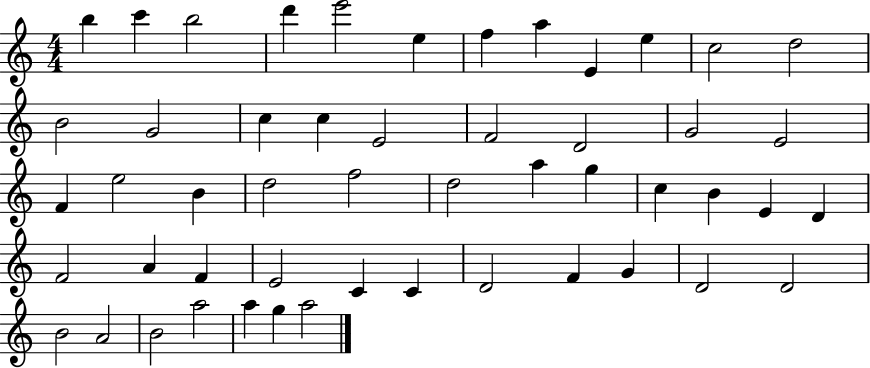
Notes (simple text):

B5/q C6/q B5/h D6/q E6/h E5/q F5/q A5/q E4/q E5/q C5/h D5/h B4/h G4/h C5/q C5/q E4/h F4/h D4/h G4/h E4/h F4/q E5/h B4/q D5/h F5/h D5/h A5/q G5/q C5/q B4/q E4/q D4/q F4/h A4/q F4/q E4/h C4/q C4/q D4/h F4/q G4/q D4/h D4/h B4/h A4/h B4/h A5/h A5/q G5/q A5/h